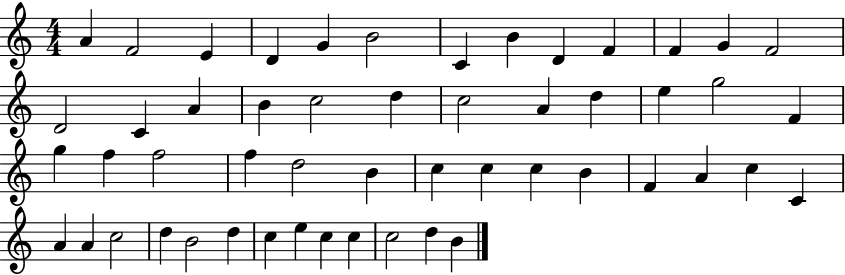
{
  \clef treble
  \numericTimeSignature
  \time 4/4
  \key c \major
  a'4 f'2 e'4 | d'4 g'4 b'2 | c'4 b'4 d'4 f'4 | f'4 g'4 f'2 | \break d'2 c'4 a'4 | b'4 c''2 d''4 | c''2 a'4 d''4 | e''4 g''2 f'4 | \break g''4 f''4 f''2 | f''4 d''2 b'4 | c''4 c''4 c''4 b'4 | f'4 a'4 c''4 c'4 | \break a'4 a'4 c''2 | d''4 b'2 d''4 | c''4 e''4 c''4 c''4 | c''2 d''4 b'4 | \break \bar "|."
}